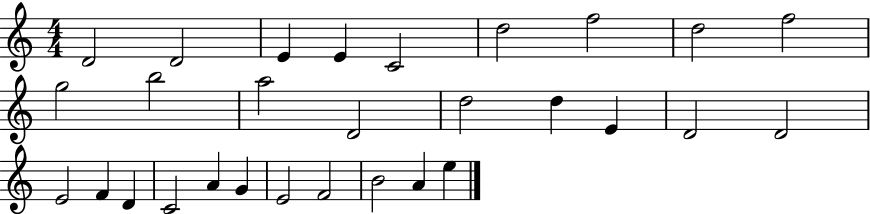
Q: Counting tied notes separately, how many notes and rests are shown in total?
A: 29